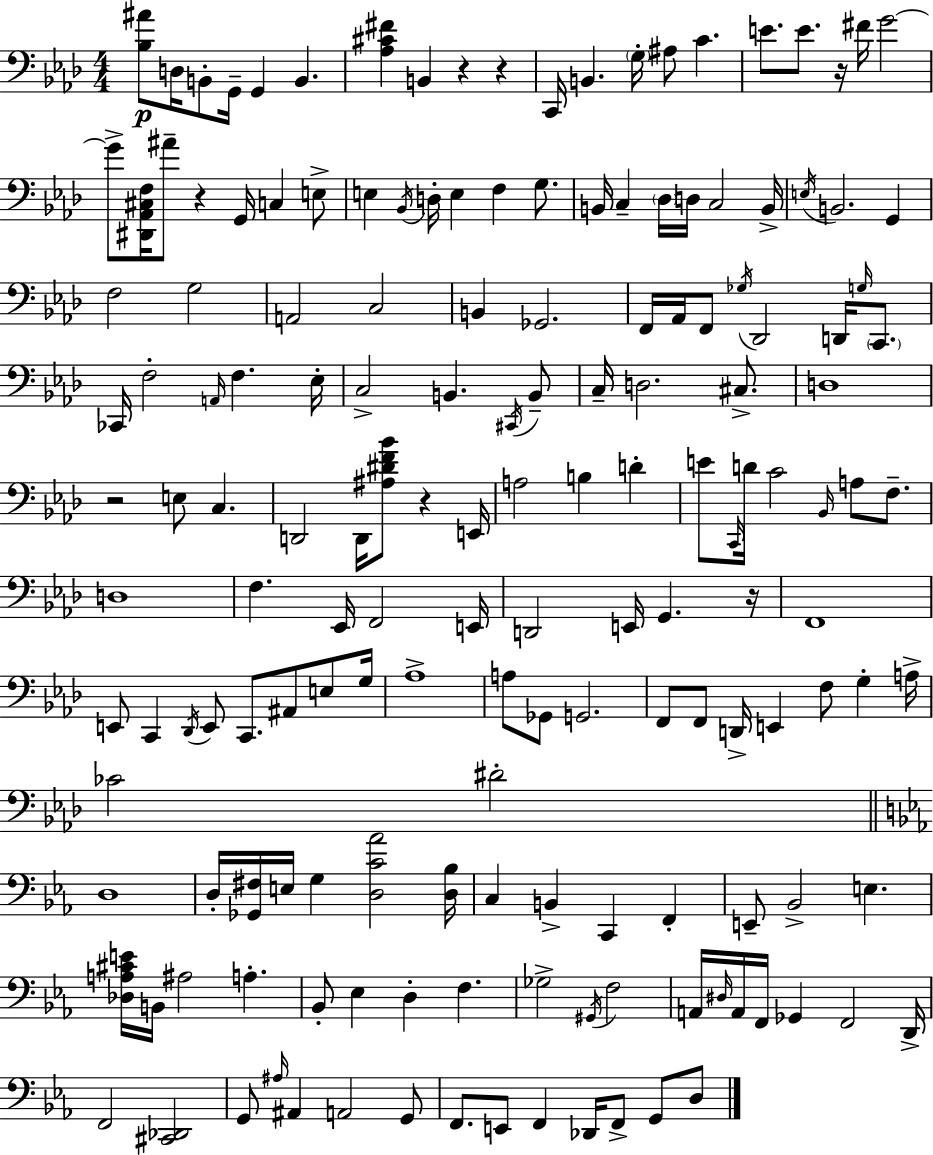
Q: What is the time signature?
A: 4/4